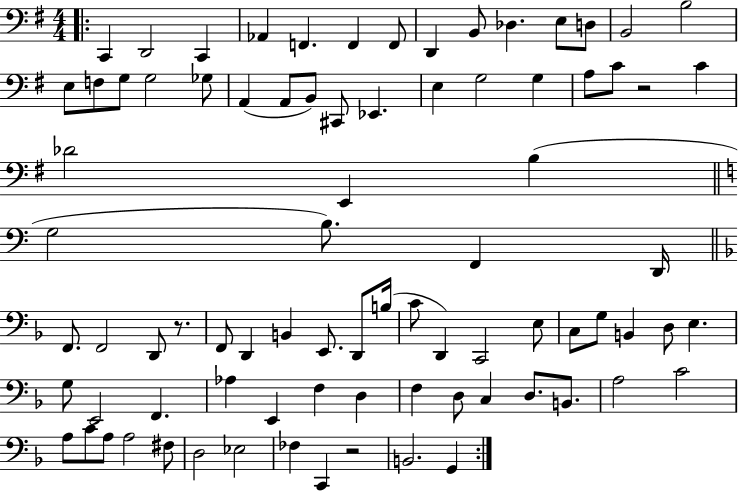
C2/q D2/h C2/q Ab2/q F2/q. F2/q F2/e D2/q B2/e Db3/q. E3/e D3/e B2/h B3/h E3/e F3/e G3/e G3/h Gb3/e A2/q A2/e B2/e C#2/e Eb2/q. E3/q G3/h G3/q A3/e C4/e R/h C4/q Db4/h E2/q B3/q G3/h B3/e. F2/q D2/s F2/e. F2/h D2/e R/e. F2/e D2/q B2/q E2/e. D2/e B3/s C4/e D2/q C2/h E3/e C3/e G3/e B2/q D3/e E3/q. G3/e E2/h F2/q. Ab3/q E2/q F3/q D3/q F3/q D3/e C3/q D3/e. B2/e. A3/h C4/h A3/e C4/e A3/e A3/h F#3/e D3/h Eb3/h Fb3/q C2/q R/h B2/h. G2/q